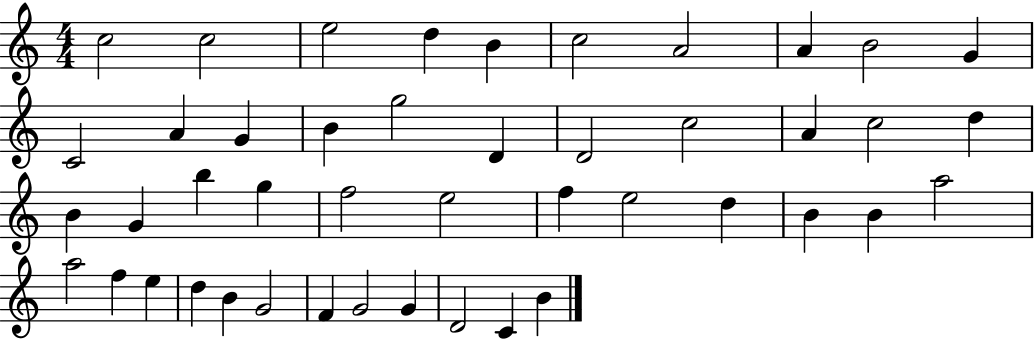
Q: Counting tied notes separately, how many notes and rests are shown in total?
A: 45